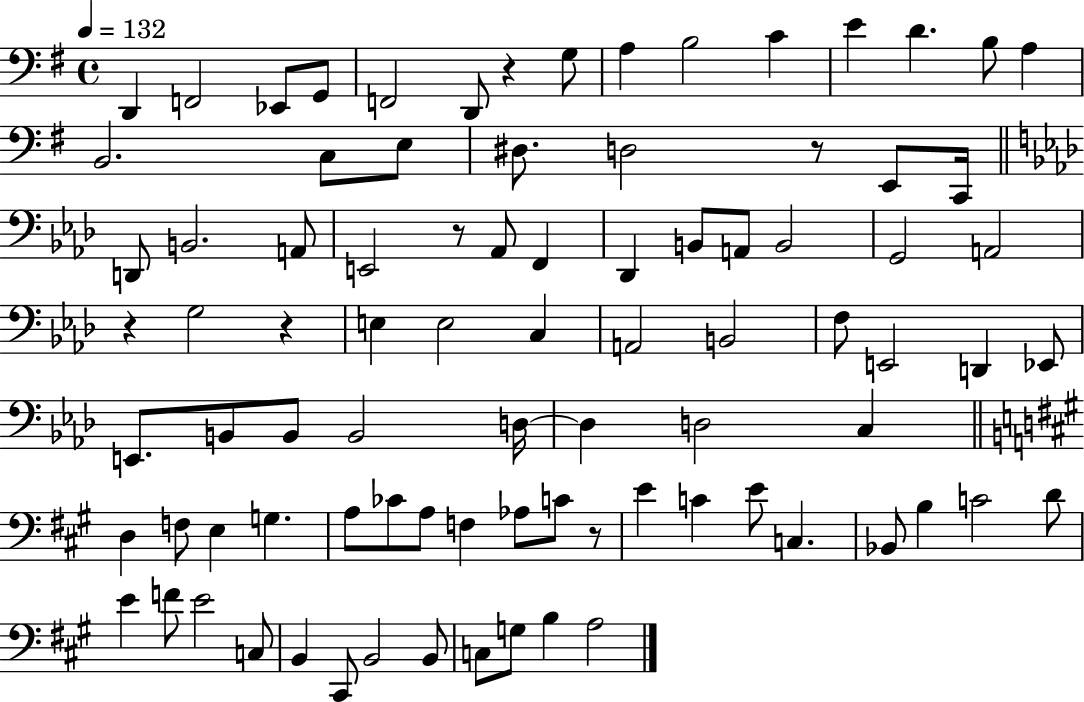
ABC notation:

X:1
T:
M:C
L:1/8
Q:1/4=132
K:G clef=bass
D,,2 =F,,4 _E,, G,, | =F,,4 D,, z2 G, | A,2 B,4 C2 | E2 D3 B, A,2 |
B,,6 C, E, | ^D,3/2 =D,4 z E,, C,,/2 ||
K:Fm clef=bass
=D,, =B,,6 =A,, | =E,,4 z A,, F,,2 | D,,2 =B,, =A,, =B,,4 | G,,4 =A,,4 |
z2 G,4 z2 | =E,2 =E,4 C,2 | =A,,4 =B,,4 | F, =E,,4 =D,,2 _E,, |
=E,,3/2 =B,, =B,, =B,,4 =D,/2- | =D,2 =D,4 C,2 ||
K:A clef=bass
D,2 =F, E,2 =G,3 | A, _C A, =F,2 _A, =C z | E2 =C2 E =C,3 | _B,, =B,2 =C4 D |
E2 =F E4 =C, | B,,2 C,, B,,4 B,, | =C, =G, B,2 A,4 |]